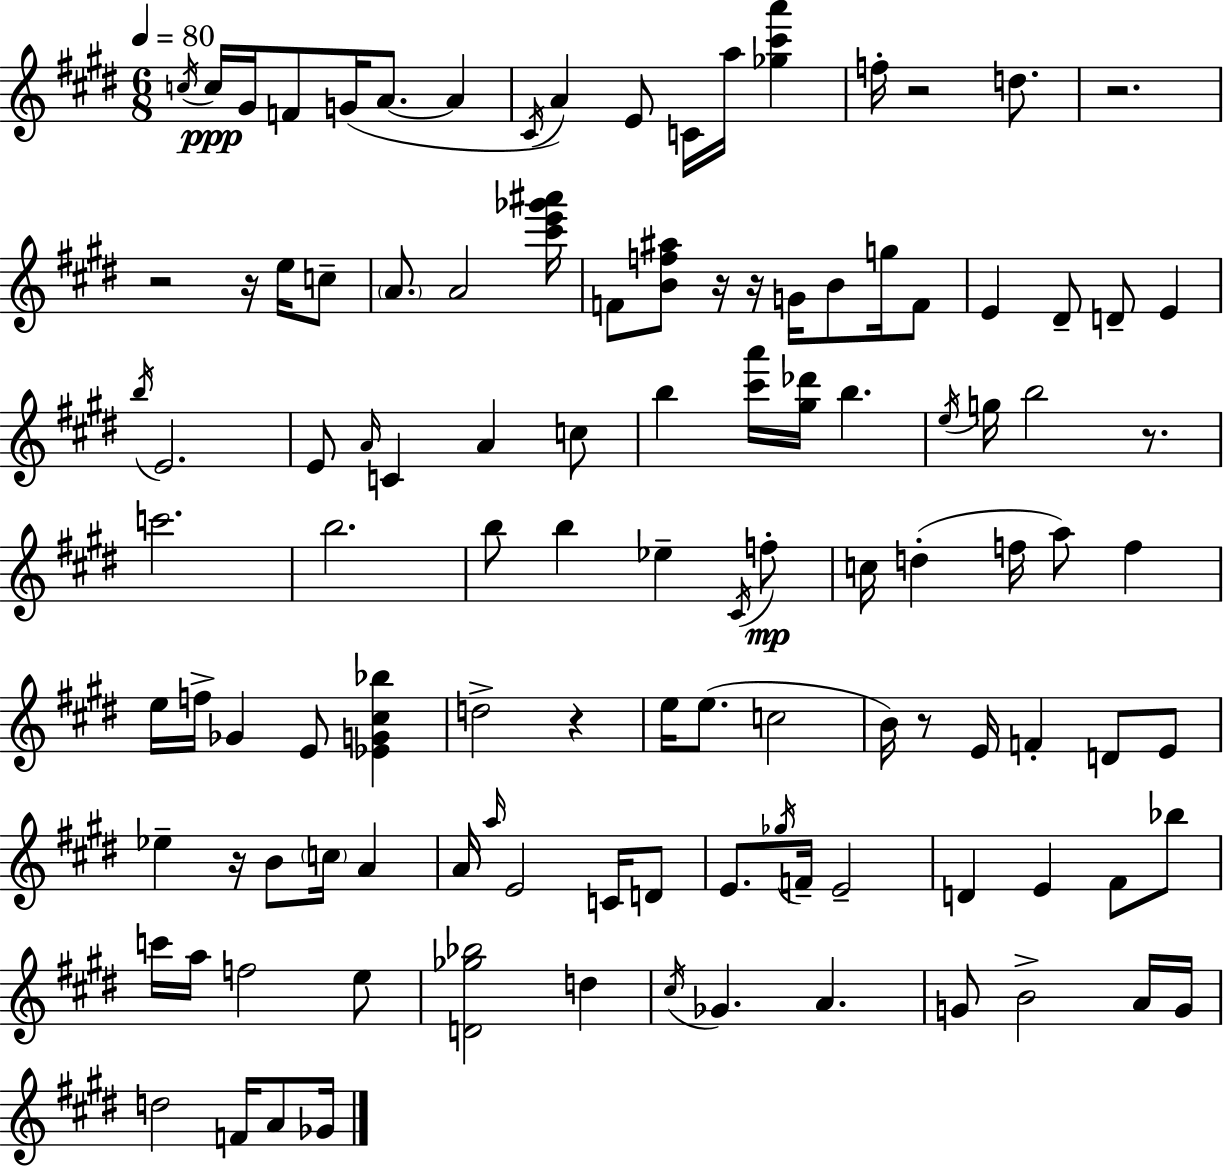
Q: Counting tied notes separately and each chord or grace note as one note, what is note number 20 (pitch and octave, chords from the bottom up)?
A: [C#6,E6,Gb6,A#6]